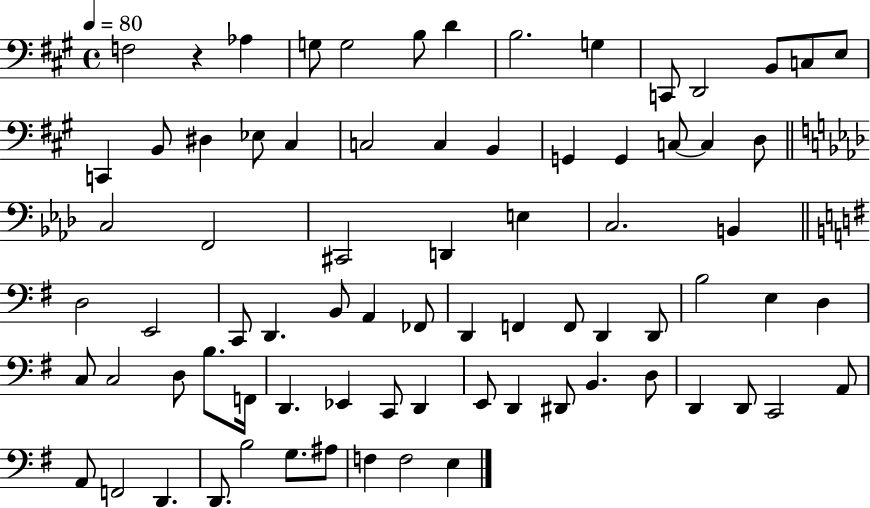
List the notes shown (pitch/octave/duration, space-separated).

F3/h R/q Ab3/q G3/e G3/h B3/e D4/q B3/h. G3/q C2/e D2/h B2/e C3/e E3/e C2/q B2/e D#3/q Eb3/e C#3/q C3/h C3/q B2/q G2/q G2/q C3/e C3/q D3/e C3/h F2/h C#2/h D2/q E3/q C3/h. B2/q D3/h E2/h C2/e D2/q. B2/e A2/q Fb2/e D2/q F2/q F2/e D2/q D2/e B3/h E3/q D3/q C3/e C3/h D3/e B3/e. F2/s D2/q. Eb2/q C2/e D2/q E2/e D2/q D#2/e B2/q. D3/e D2/q D2/e C2/h A2/e A2/e F2/h D2/q. D2/e. B3/h G3/e. A#3/e F3/q F3/h E3/q